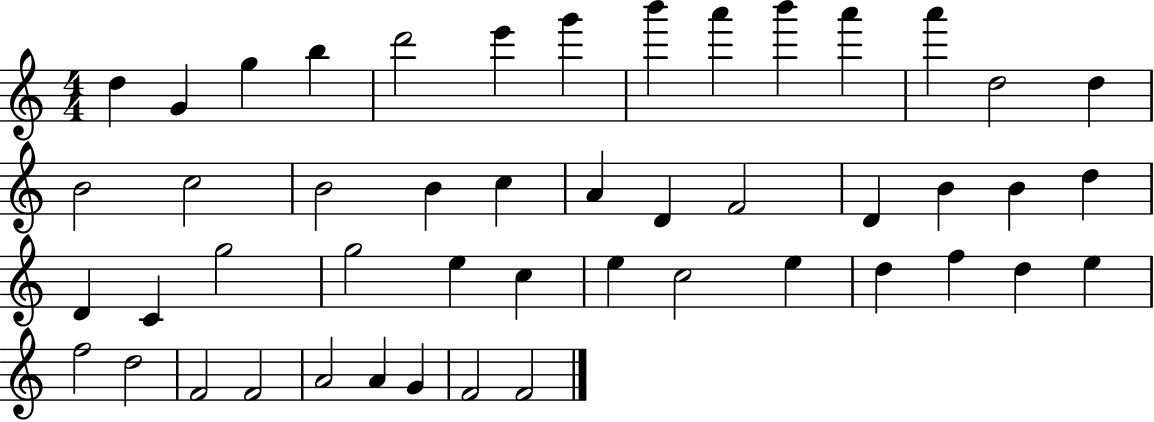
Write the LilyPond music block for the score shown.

{
  \clef treble
  \numericTimeSignature
  \time 4/4
  \key c \major
  d''4 g'4 g''4 b''4 | d'''2 e'''4 g'''4 | b'''4 a'''4 b'''4 a'''4 | a'''4 d''2 d''4 | \break b'2 c''2 | b'2 b'4 c''4 | a'4 d'4 f'2 | d'4 b'4 b'4 d''4 | \break d'4 c'4 g''2 | g''2 e''4 c''4 | e''4 c''2 e''4 | d''4 f''4 d''4 e''4 | \break f''2 d''2 | f'2 f'2 | a'2 a'4 g'4 | f'2 f'2 | \break \bar "|."
}